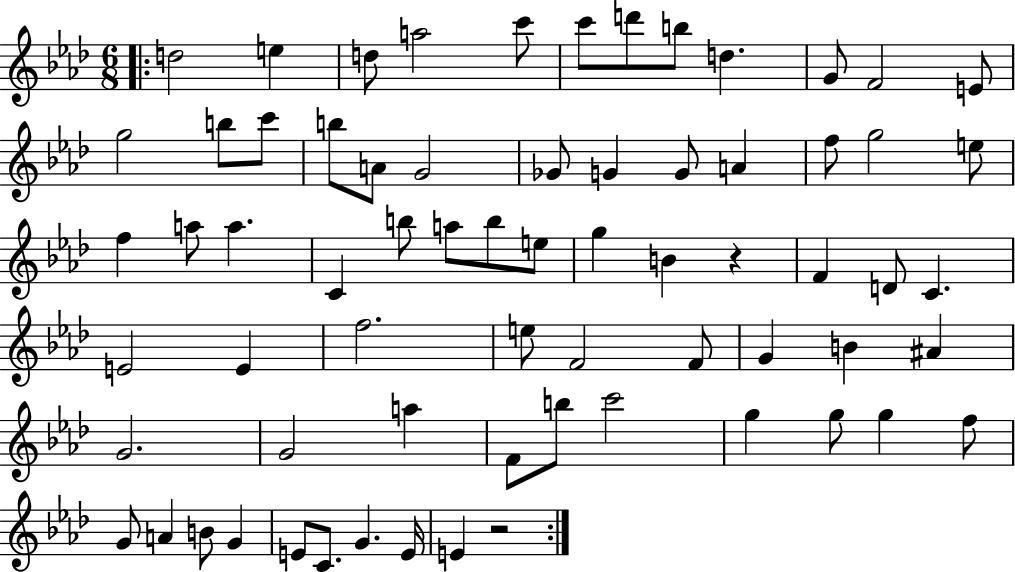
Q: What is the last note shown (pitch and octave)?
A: E4